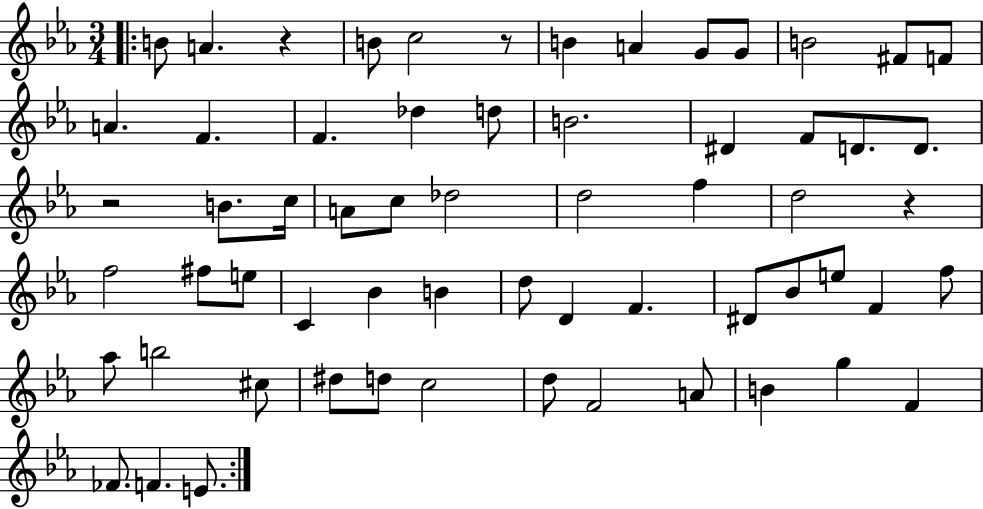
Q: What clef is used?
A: treble